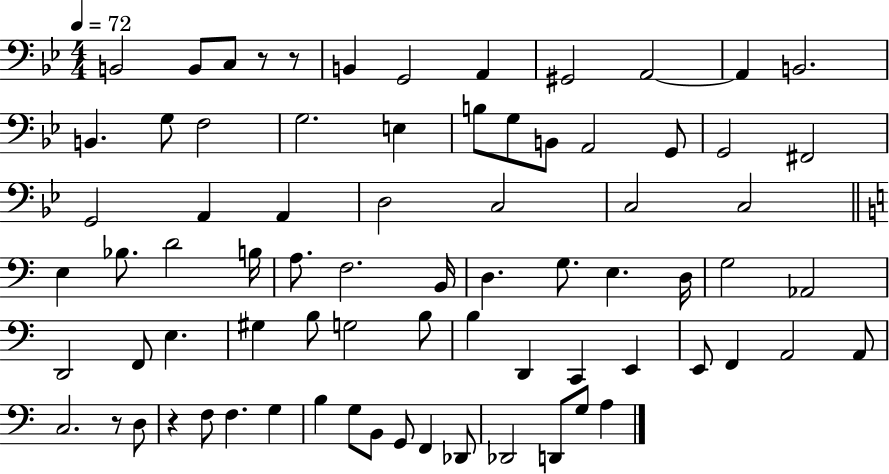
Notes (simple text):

B2/h B2/e C3/e R/e R/e B2/q G2/h A2/q G#2/h A2/h A2/q B2/h. B2/q. G3/e F3/h G3/h. E3/q B3/e G3/e B2/e A2/h G2/e G2/h F#2/h G2/h A2/q A2/q D3/h C3/h C3/h C3/h E3/q Bb3/e. D4/h B3/s A3/e. F3/h. B2/s D3/q. G3/e. E3/q. D3/s G3/h Ab2/h D2/h F2/e E3/q. G#3/q B3/e G3/h B3/e B3/q D2/q C2/q E2/q E2/e F2/q A2/h A2/e C3/h. R/e D3/e R/q F3/e F3/q. G3/q B3/q G3/e B2/e G2/e F2/q Db2/e Db2/h D2/e G3/e A3/q